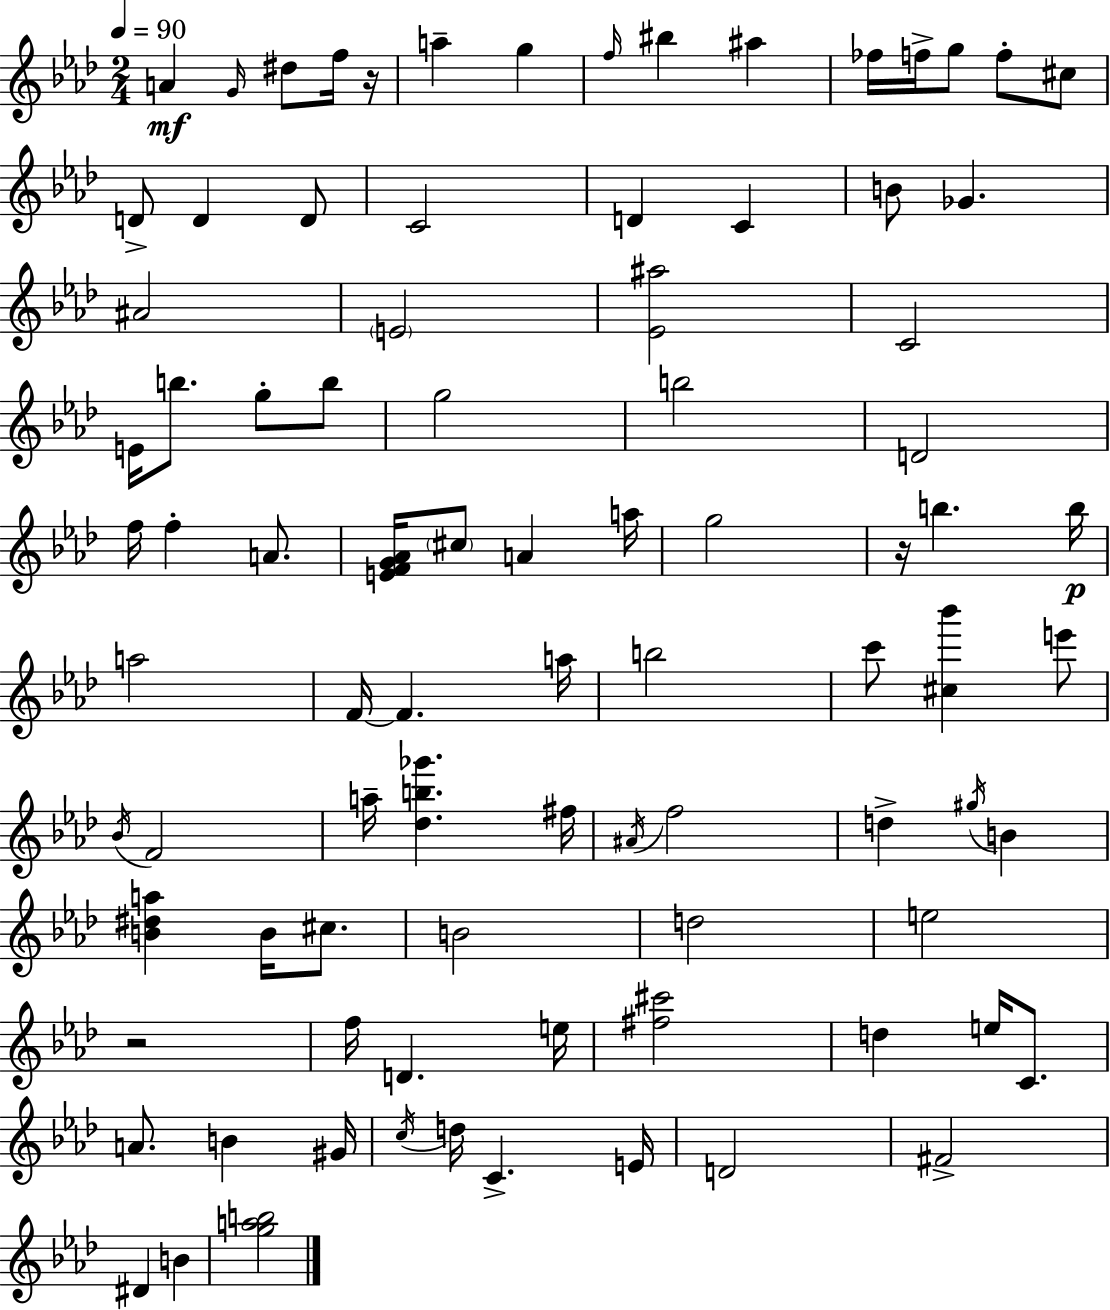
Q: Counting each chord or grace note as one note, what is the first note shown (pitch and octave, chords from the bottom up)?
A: A4